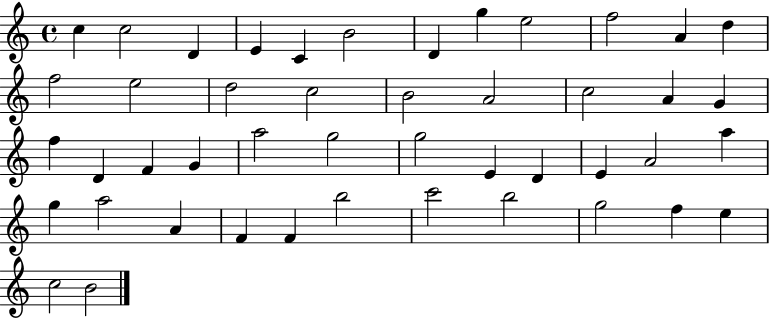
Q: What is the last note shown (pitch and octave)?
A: B4